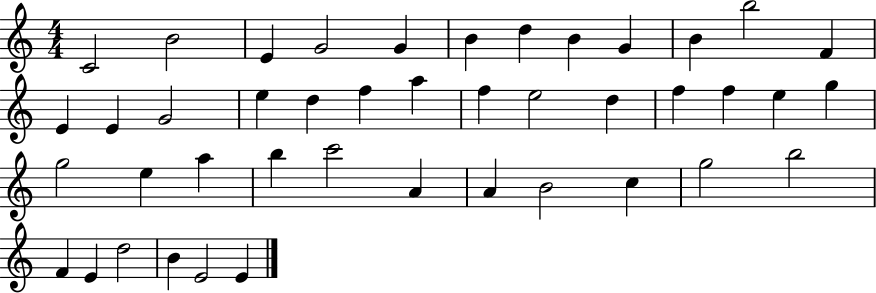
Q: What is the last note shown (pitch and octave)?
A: E4